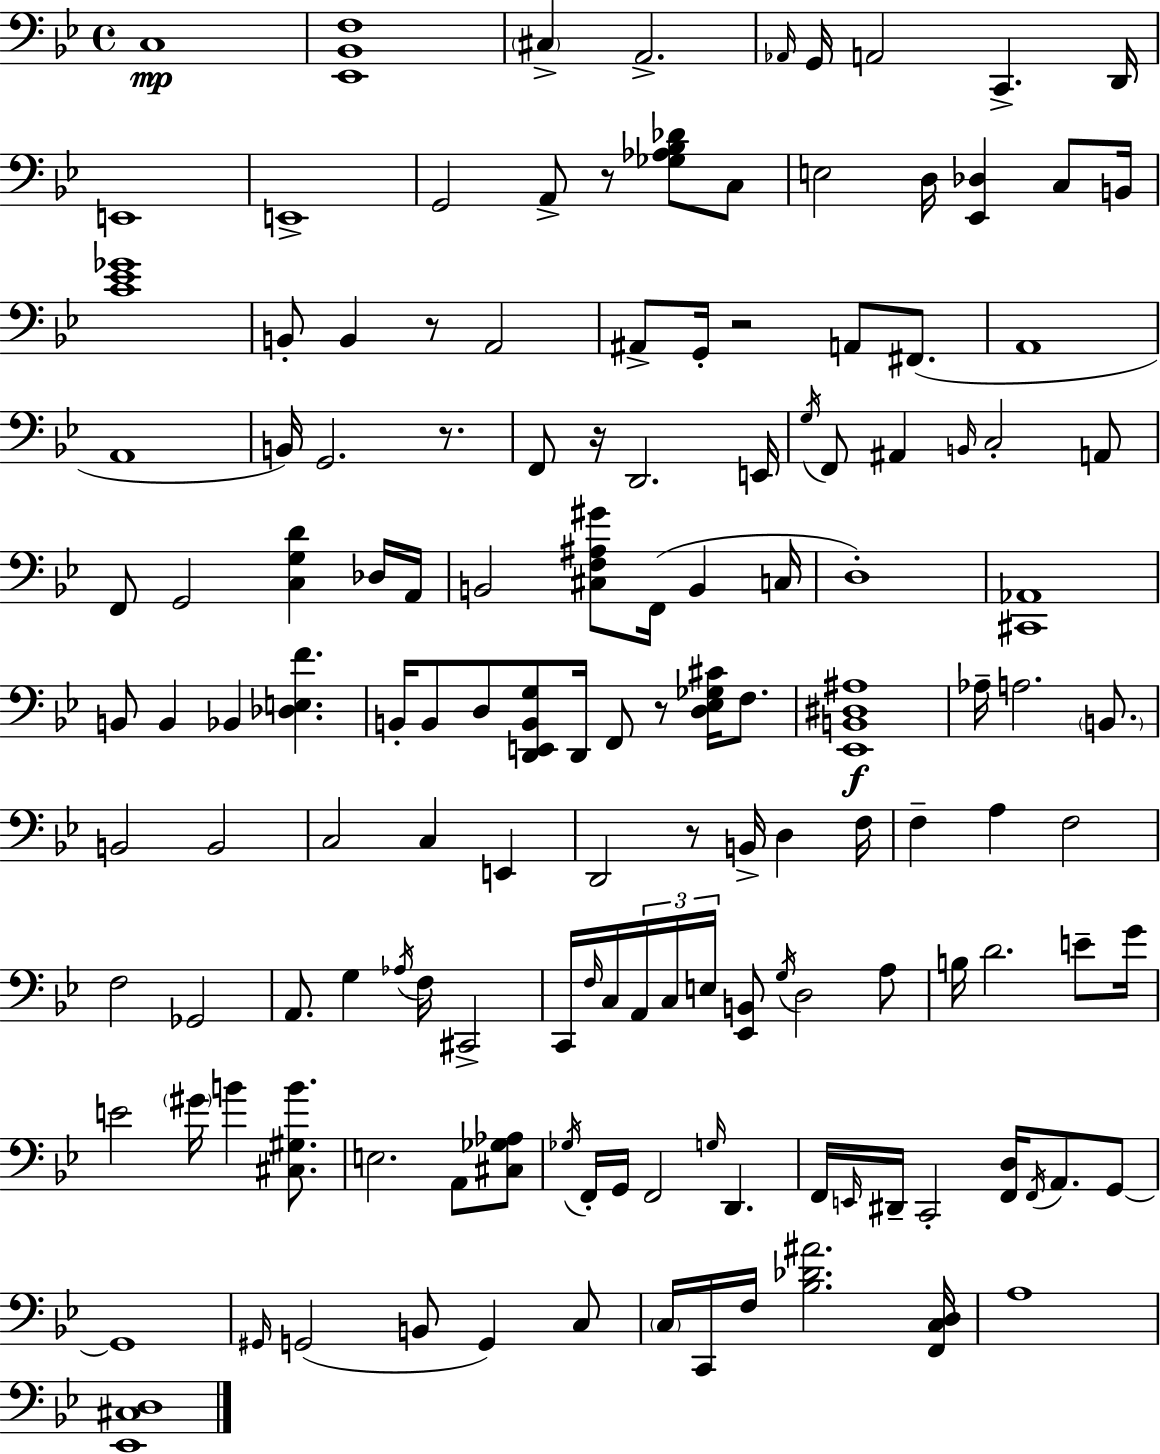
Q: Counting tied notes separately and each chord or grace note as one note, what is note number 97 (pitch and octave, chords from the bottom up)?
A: D3